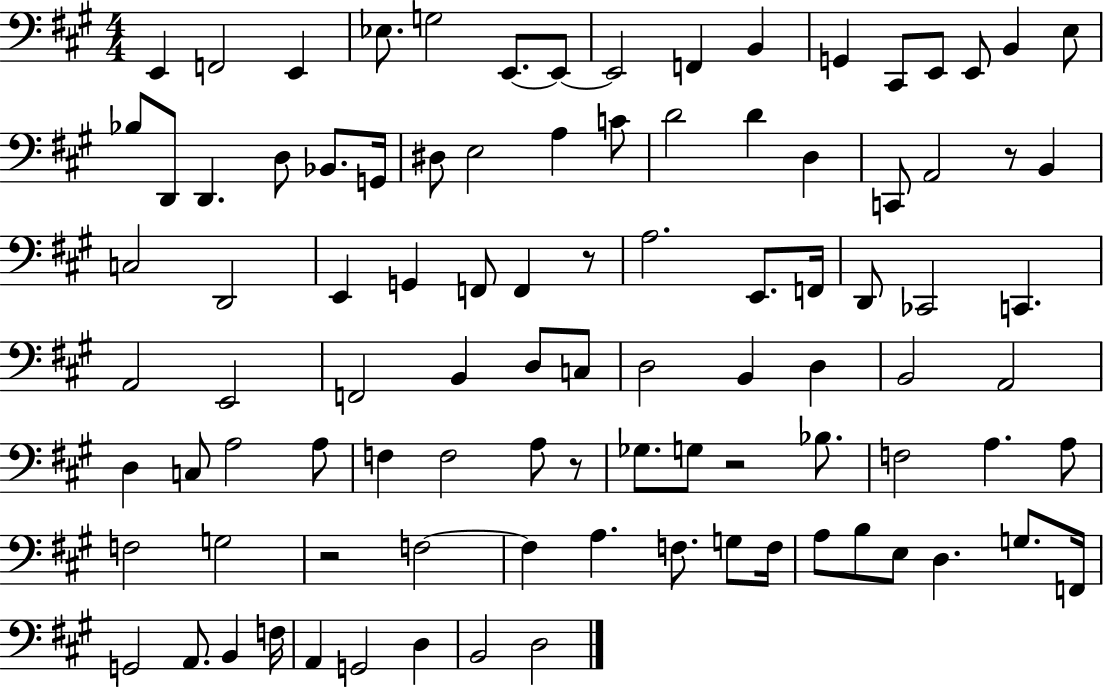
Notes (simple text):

E2/q F2/h E2/q Eb3/e. G3/h E2/e. E2/e E2/h F2/q B2/q G2/q C#2/e E2/e E2/e B2/q E3/e Bb3/e D2/e D2/q. D3/e Bb2/e. G2/s D#3/e E3/h A3/q C4/e D4/h D4/q D3/q C2/e A2/h R/e B2/q C3/h D2/h E2/q G2/q F2/e F2/q R/e A3/h. E2/e. F2/s D2/e Cb2/h C2/q. A2/h E2/h F2/h B2/q D3/e C3/e D3/h B2/q D3/q B2/h A2/h D3/q C3/e A3/h A3/e F3/q F3/h A3/e R/e Gb3/e. G3/e R/h Bb3/e. F3/h A3/q. A3/e F3/h G3/h R/h F3/h F3/q A3/q. F3/e. G3/e F3/s A3/e B3/e E3/e D3/q. G3/e. F2/s G2/h A2/e. B2/q F3/s A2/q G2/h D3/q B2/h D3/h